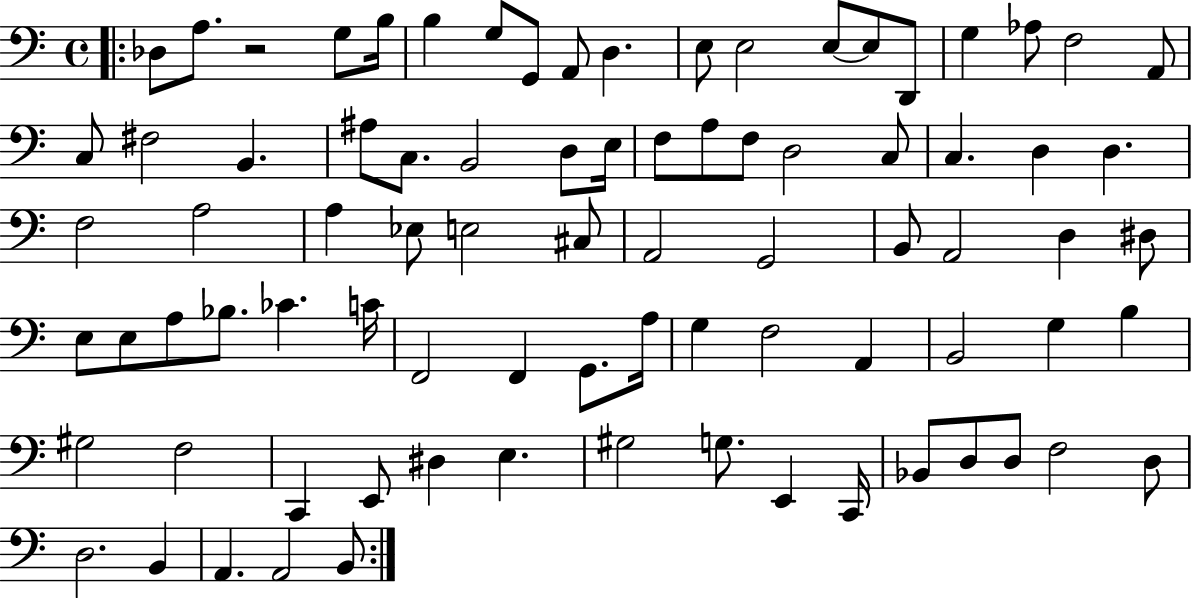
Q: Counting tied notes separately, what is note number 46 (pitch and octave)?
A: D#3